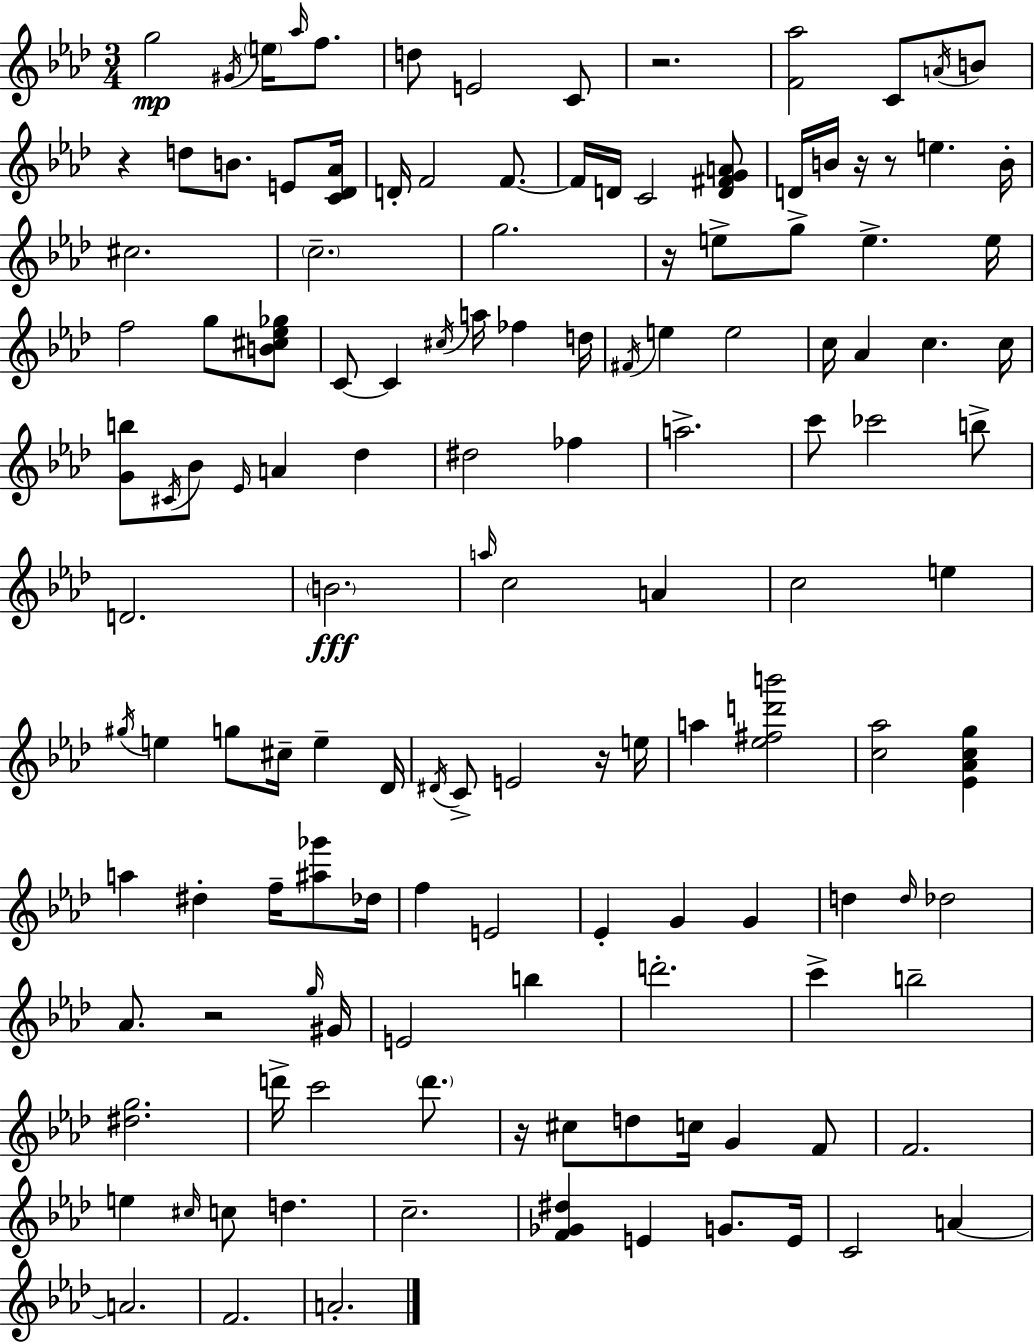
{
  \clef treble
  \numericTimeSignature
  \time 3/4
  \key f \minor
  g''2\mp \acciaccatura { gis'16 } \parenthesize e''16 \grace { aes''16 } f''8. | d''8 e'2 c'8 | r2. | <f' aes''>2 c'8 \acciaccatura { a'16 } b'8 | \break r4 d''8 b'8. e'8 <c' des' aes'>16 | d'16-. f'2 f'8.~ | f'16 d'16 c'2 <d' fis' g' a'>8 | d'16 b'16 r16 r8 e''4. b'16-. | \break cis''2. | \parenthesize c''2.-- | g''2. | r16 e''8-> g''8-> e''4.-> e''16 | \break f''2 g''8 <b' cis'' ees'' ges''>8 | c'8~ c'4 \acciaccatura { cis''16 } a''16 fes''4 d''16 | \acciaccatura { fis'16 } e''4 e''2 | c''16 aes'4 c''4. c''16 | \break <g' b''>8 \acciaccatura { cis'16 } bes'8 \grace { ees'16 } a'4 des''4 | dis''2 fes''4 | a''2.-> | c'''8 ces'''2 b''8-> | \break d'2. | \parenthesize b'2.\fff | \grace { a''16 } c''2 a'4 | c''2 e''4 | \break \acciaccatura { gis''16 } e''4 g''8 cis''16-- e''4-- des'16 | \acciaccatura { dis'16 } c'8-> e'2 r16 e''16 | a''4 <ees'' fis'' d''' b'''>2 | <c'' aes''>2 <ees' aes' c'' g''>4 | \break a''4 dis''4-. f''16-- <ais'' ges'''>8 des''16 | f''4 e'2 | ees'4-. g'4 g'4 | d''4 \grace { d''16 } des''2 | \break aes'8. r2 \grace { g''16 } gis'16 | e'2 b''4 | d'''2.-. | c'''4-> b''2-- | \break <dis'' g''>2. | d'''16-> c'''2 \parenthesize d'''8. | r16 cis''8 d''8 c''16 g'4 f'8 | f'2. | \break e''4 \grace { cis''16 } c''8 d''4. | c''2.-- | <f' ges' dis''>4 e'4 g'8. e'16 | c'2 a'4~ | \break a'2. | f'2. | a'2.-. | \bar "|."
}